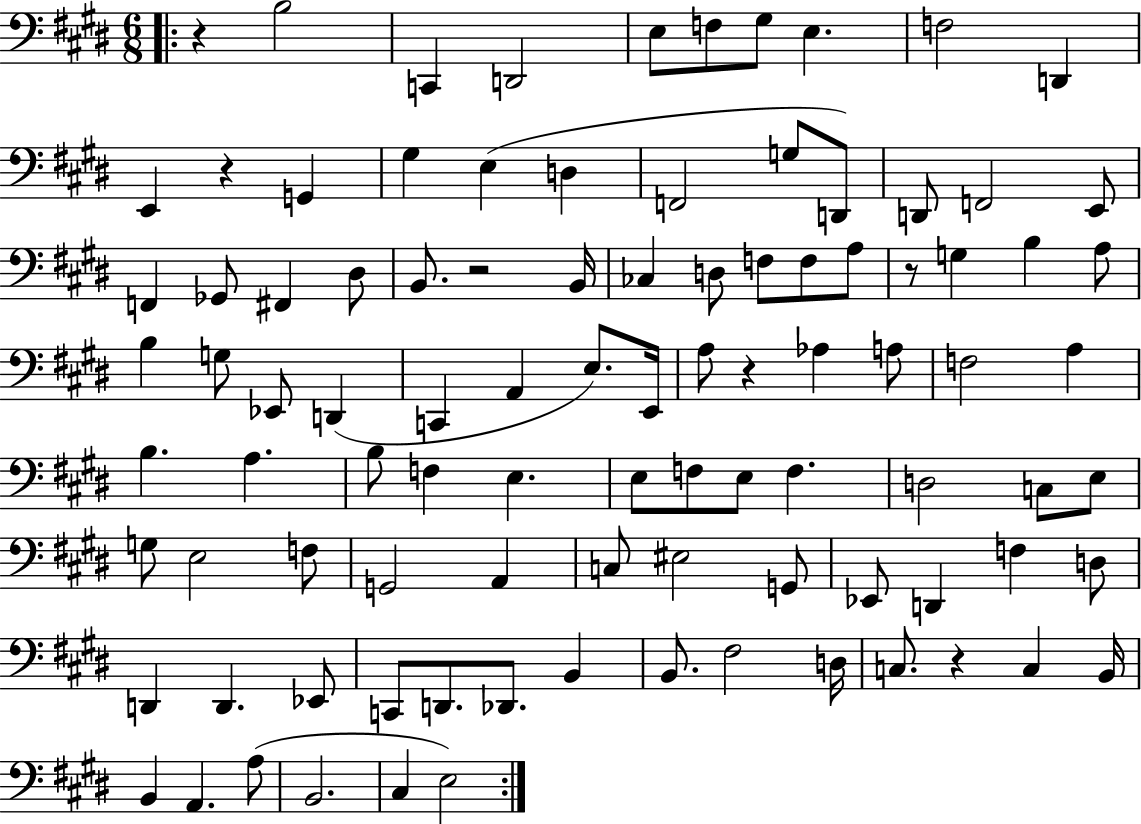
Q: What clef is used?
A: bass